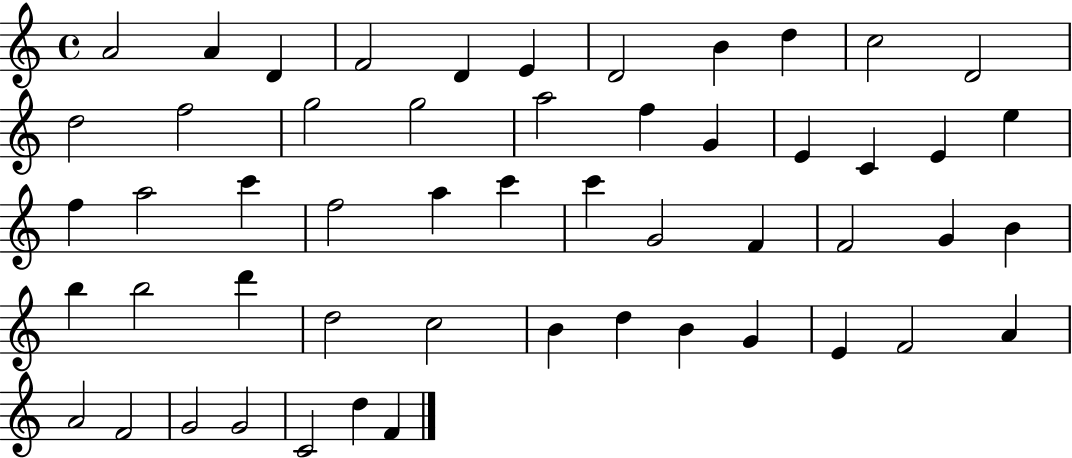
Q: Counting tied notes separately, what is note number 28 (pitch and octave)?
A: C6